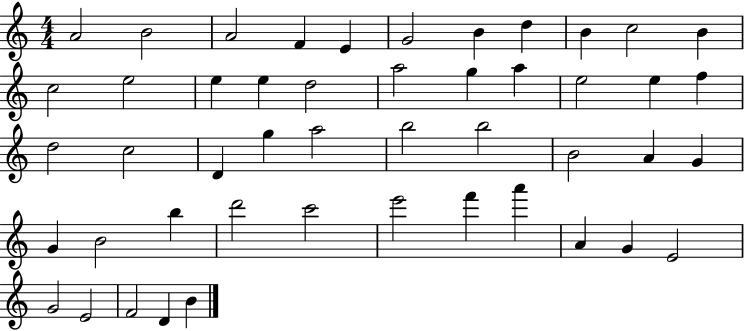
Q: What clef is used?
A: treble